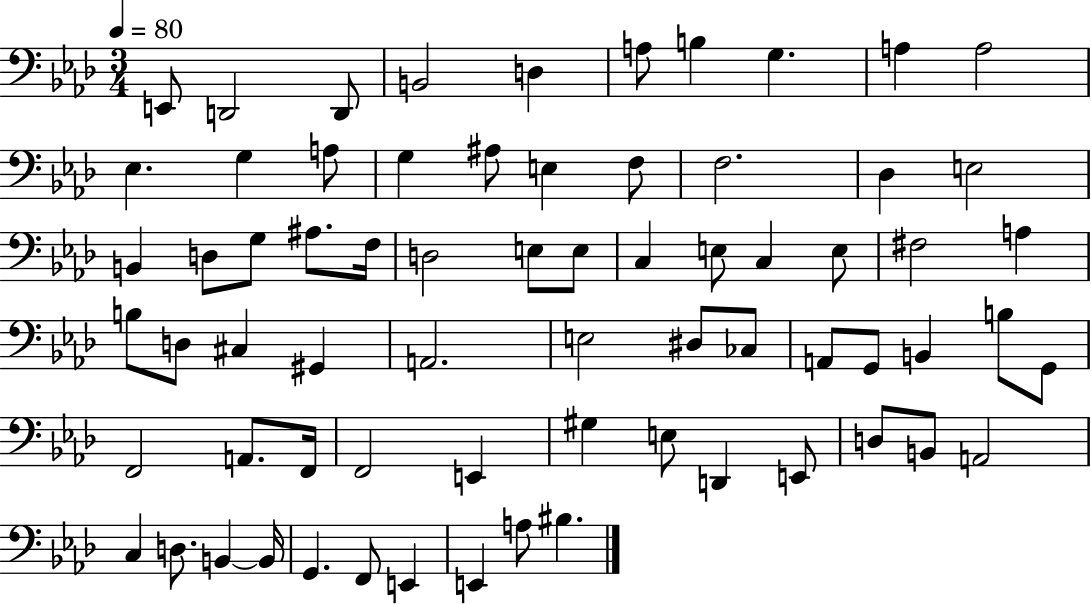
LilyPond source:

{
  \clef bass
  \numericTimeSignature
  \time 3/4
  \key aes \major
  \tempo 4 = 80
  e,8 d,2 d,8 | b,2 d4 | a8 b4 g4. | a4 a2 | \break ees4. g4 a8 | g4 ais8 e4 f8 | f2. | des4 e2 | \break b,4 d8 g8 ais8. f16 | d2 e8 e8 | c4 e8 c4 e8 | fis2 a4 | \break b8 d8 cis4 gis,4 | a,2. | e2 dis8 ces8 | a,8 g,8 b,4 b8 g,8 | \break f,2 a,8. f,16 | f,2 e,4 | gis4 e8 d,4 e,8 | d8 b,8 a,2 | \break c4 d8. b,4~ b,16 | g,4. f,8 e,4 | e,4 a8 bis4. | \bar "|."
}